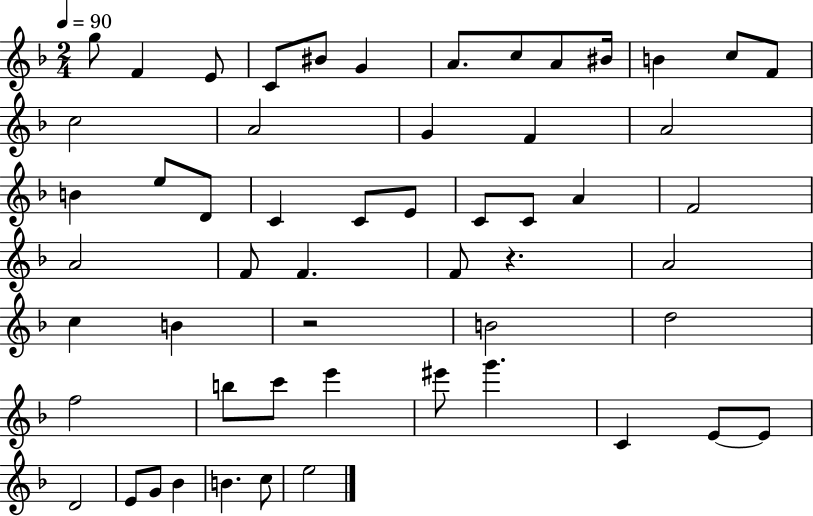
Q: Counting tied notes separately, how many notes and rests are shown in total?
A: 55